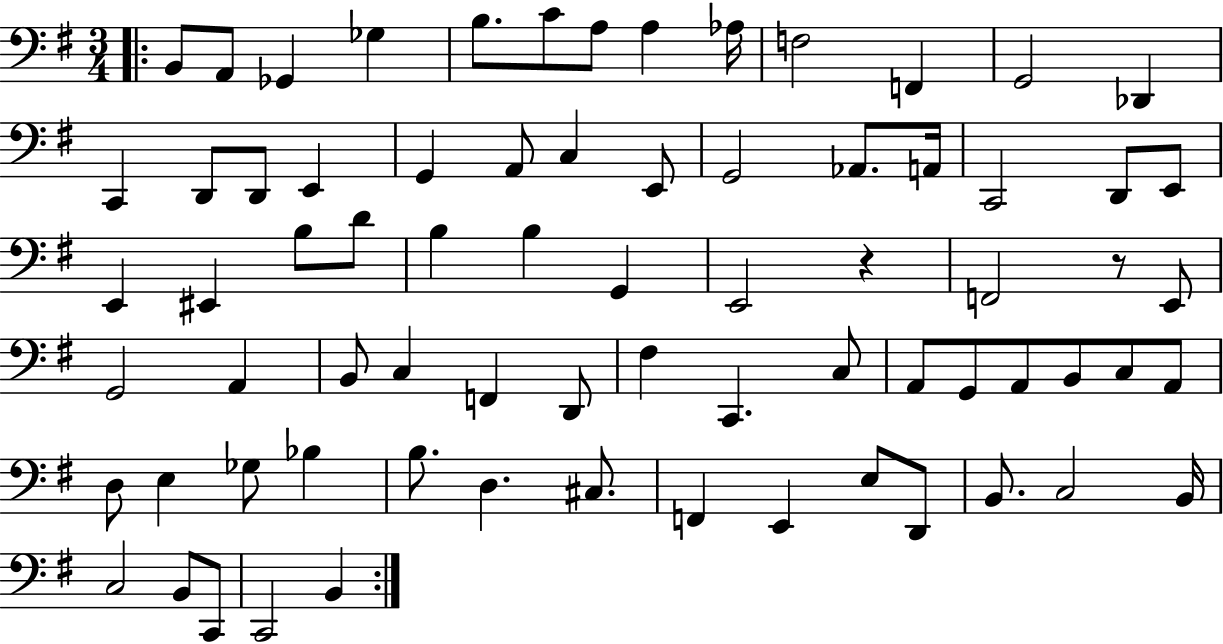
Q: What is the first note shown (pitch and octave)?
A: B2